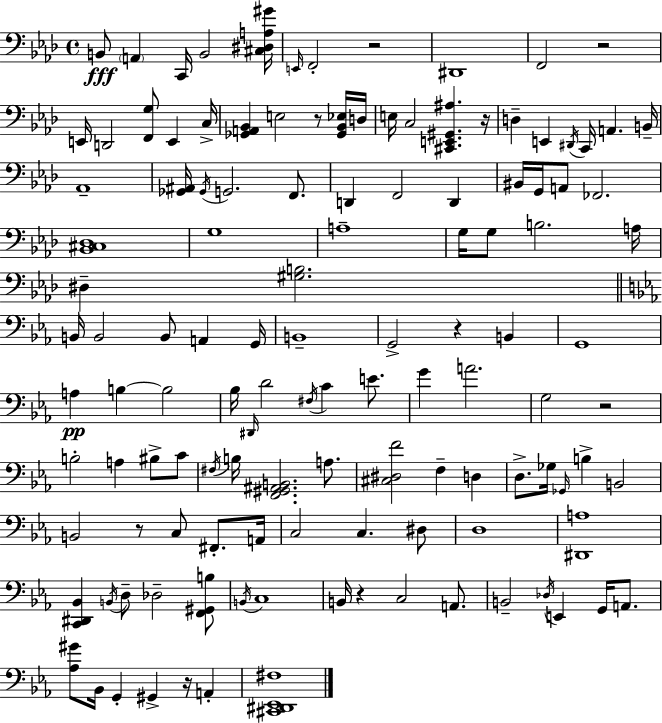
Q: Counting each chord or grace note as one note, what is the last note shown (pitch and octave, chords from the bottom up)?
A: [C#2,D#2,Eb2,F#3]